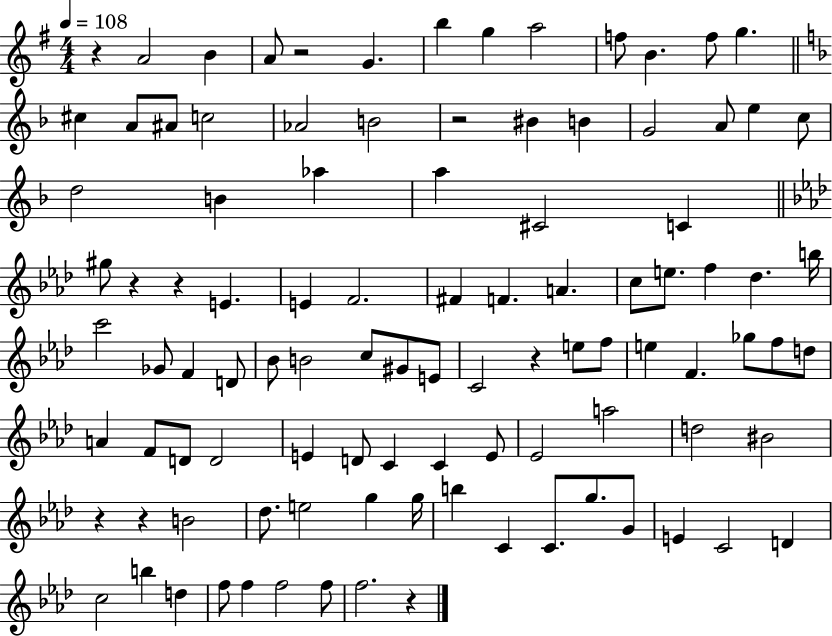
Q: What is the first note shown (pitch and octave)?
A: A4